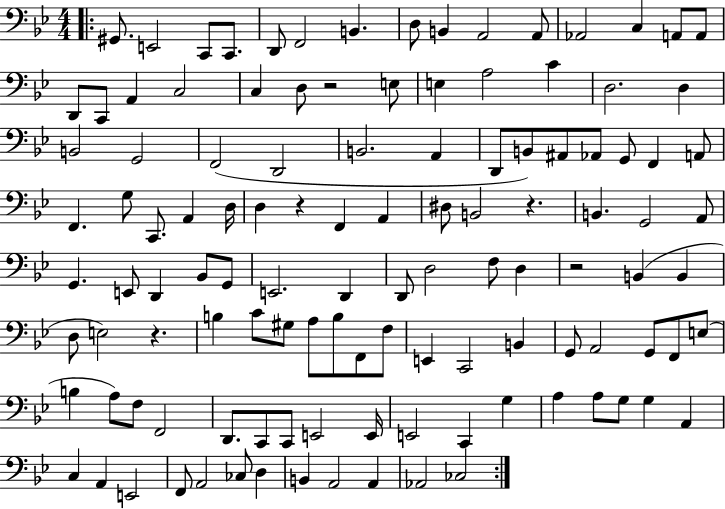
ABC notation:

X:1
T:
M:4/4
L:1/8
K:Bb clef=bass
|: ^G,,3/2 =E,,4 C,, C,,3/2 | D,, F,,4 =B,,3 | D, =B,,2 A,,4 A,, | _A,,4 C,2 =A,, =A,, |
D,, C,, A,,2 C,4 | C,2 D, z4 =E, | =E,2 A,4 C2 | D,6 D,2 |
=B,,4 G,,4 | (F,,4 D,,4 | =B,,6 A,,2 | D,, =B,,) ^A,, _A,, G,, F,,2 =A,, |
F,,3 G, C,,3/2 A,,2 D,/2 | D,2 z2 F,,2 A,,2 | ^D, =B,,4 z3 | =B,,3 G,,4 A,, |
G,,3 =E,, D,,2 B,, G,, | =E,,6 D,,2 | D,, D,4 F, D,2 | z4 (=B,,2 =B,,2 |
D, =E,4) z3 | =B,2 C ^G, A, =B, F,, F, | =E,,2 C,,4 =B,,2 | G,, A,,4 G,, F,, (=E, |
=B,2 A,) F, F,,4 | D,,3/2 C,, C,, =E,,4 =E,,/2 | =E,,4 C,,2 G,2 | A,2 A, G, G,2 A,,2 |
C,2 A,,2 =E,,4 | F,, A,,4 _C, D,2 | =B,,2 A,,4 A,,2 | _A,,4 _C,4 :|